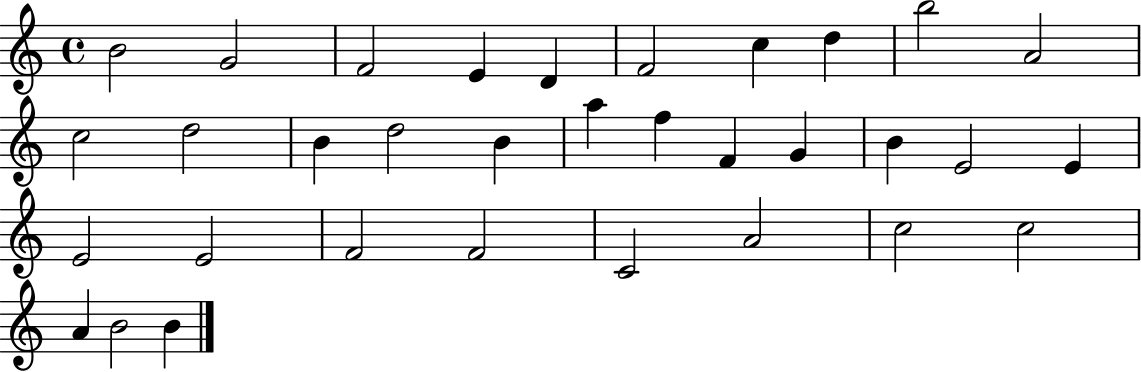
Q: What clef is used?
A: treble